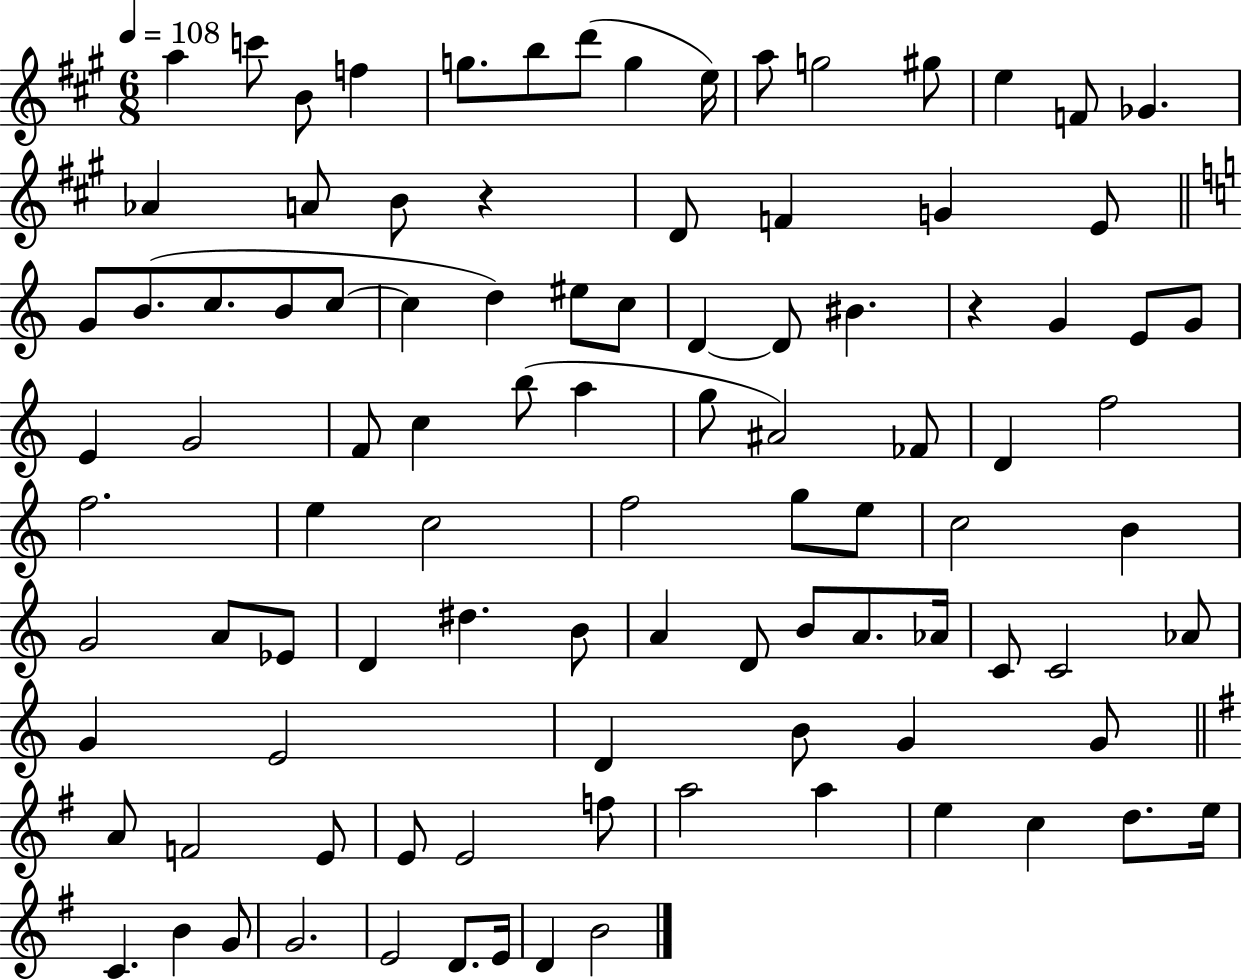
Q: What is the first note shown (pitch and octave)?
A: A5